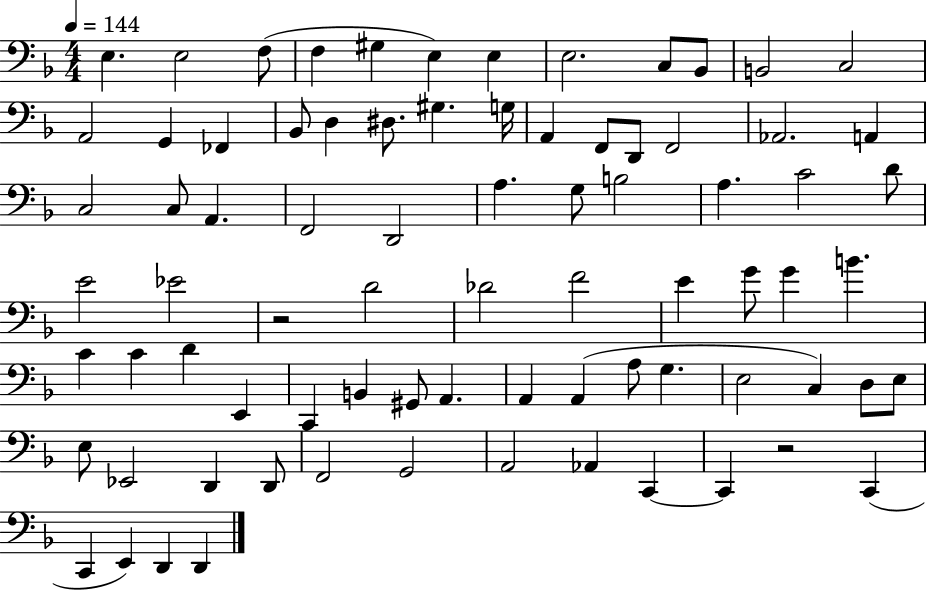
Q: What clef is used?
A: bass